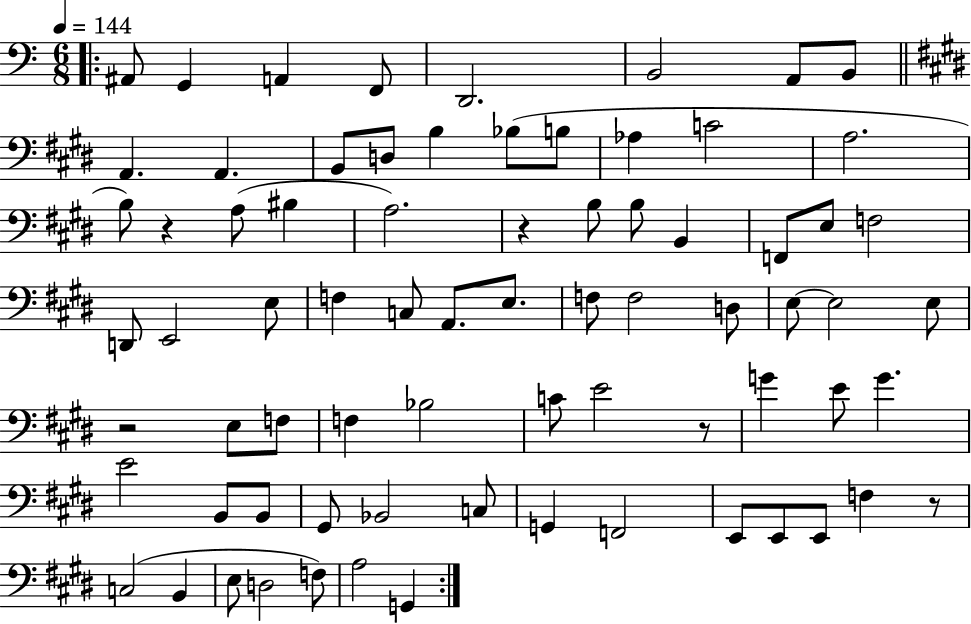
X:1
T:
M:6/8
L:1/8
Q:1/4=144
K:C clef=bass
|: ^A,, G,,2 =A,,2 F,, | D,,6 | B,,4 A,, B,, ||
K:E clef=bass
A,,3 A,,3 | B,, =D, B,2 (_B, =B, | _A,2 =C4 | A,6 |
B,) z2 (A, ^B,2 | A,6) | z2 B, B, B,,2 | =F,, E, =F,4 |
=D,, E,,4 E, | =F,2 =C, A,,3/2 E,3/2 | =F, =F,4 =D, | E,- E,4 E, |
z4 E, =F, | =F,2 _B,4 | =C E4 z | =G2 E =G3 |
E4 B,, B,, | G,, _B,,4 =C, | =G,,2 =F,,4 | E,, E,, E,, =F,2 z |
(=C,4 B,,2 | E, =D,4 =F,) | A,4 =G,,2 :|